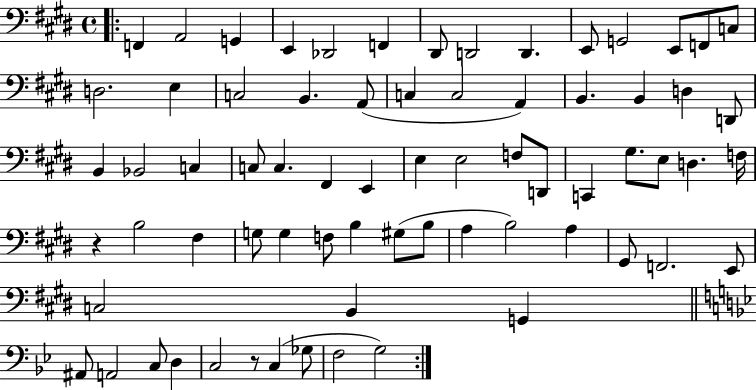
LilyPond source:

{
  \clef bass
  \time 4/4
  \defaultTimeSignature
  \key e \major
  \repeat volta 2 { \bar ".|:" f,4 a,2 g,4 | e,4 des,2 f,4 | dis,8 d,2 d,4. | e,8 g,2 e,8 f,8 c8 | \break d2. e4 | c2 b,4. a,8( | c4 c2 a,4) | b,4. b,4 d4 d,8 | \break b,4 bes,2 c4 | c8 c4. fis,4 e,4 | e4 e2 f8 d,8 | c,4 gis8. e8 d4. f16 | \break r4 b2 fis4 | g8 g4 f8 b4 gis8( b8 | a4 b2) a4 | gis,8 f,2. e,8 | \break c2 b,4 g,4 | \bar "||" \break \key g \minor ais,8 a,2 c8 d4 | c2 r8 c4( ges8 | f2 g2) | }
}